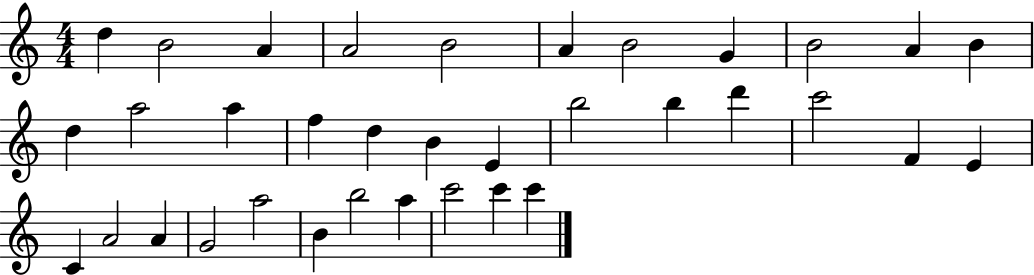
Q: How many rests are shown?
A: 0